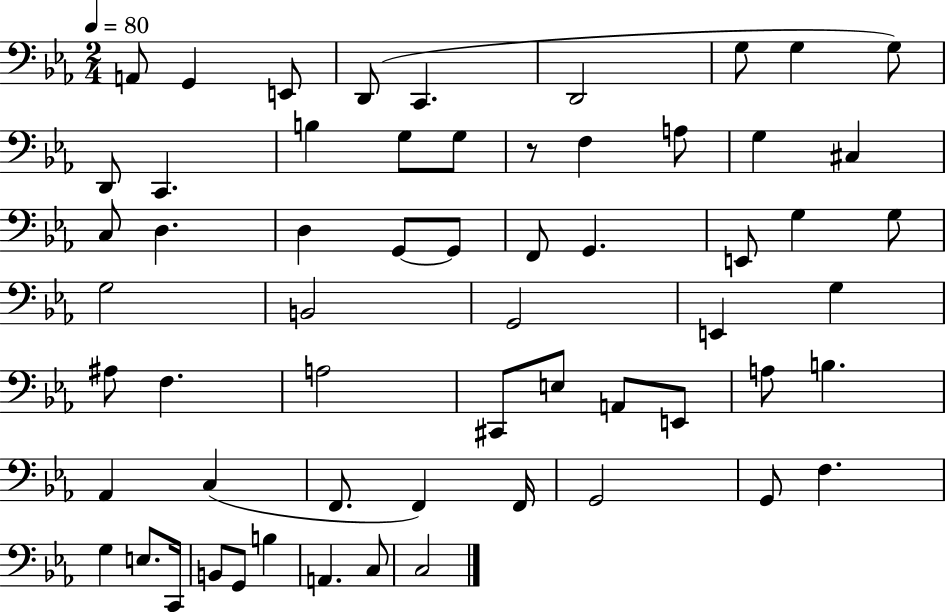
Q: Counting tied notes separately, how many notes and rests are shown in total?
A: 60